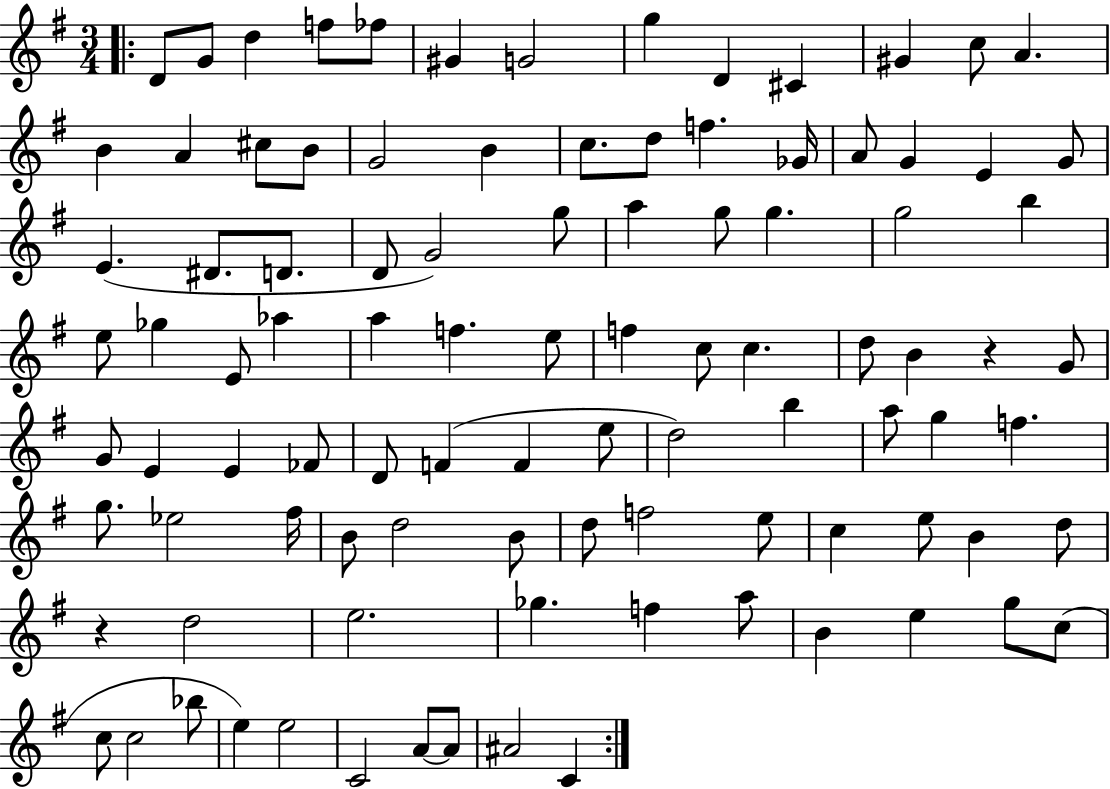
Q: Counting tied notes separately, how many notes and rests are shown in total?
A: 98